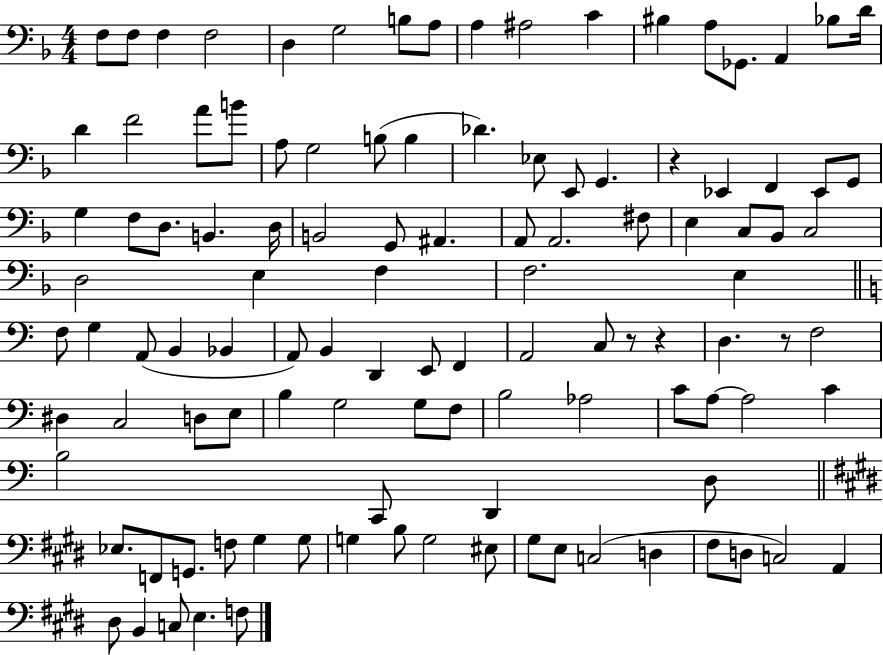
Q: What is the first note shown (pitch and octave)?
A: F3